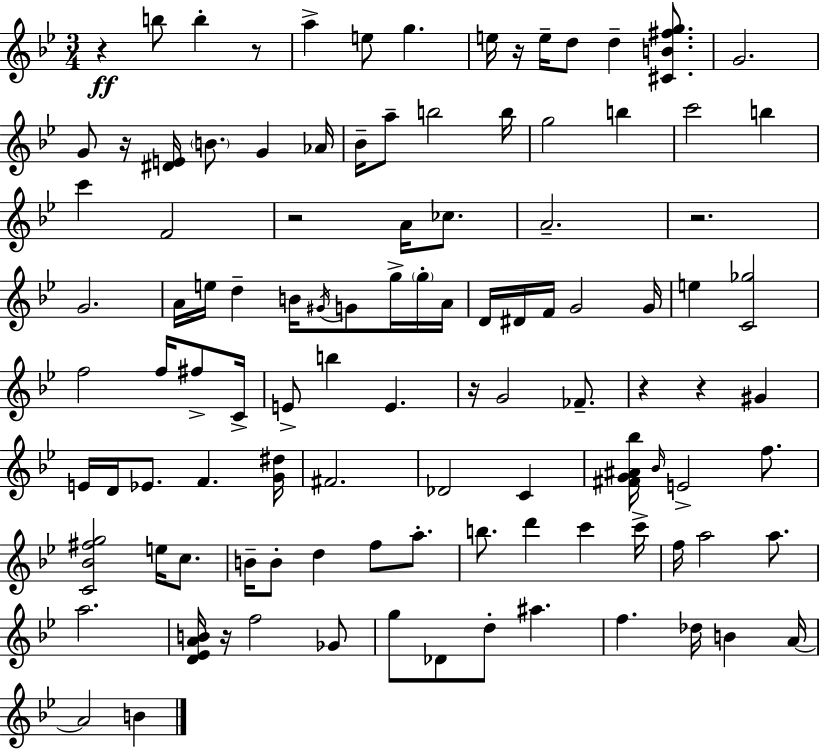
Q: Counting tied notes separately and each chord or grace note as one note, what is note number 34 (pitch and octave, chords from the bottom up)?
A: B4